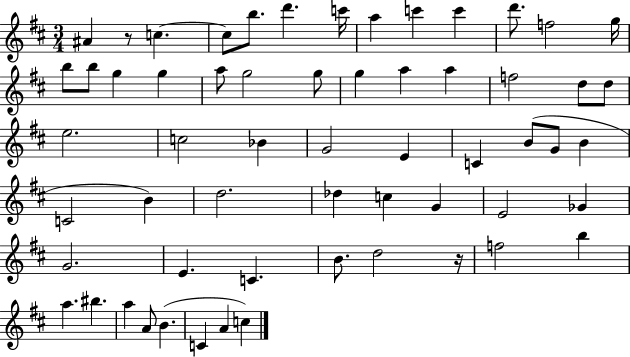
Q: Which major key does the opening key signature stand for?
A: D major